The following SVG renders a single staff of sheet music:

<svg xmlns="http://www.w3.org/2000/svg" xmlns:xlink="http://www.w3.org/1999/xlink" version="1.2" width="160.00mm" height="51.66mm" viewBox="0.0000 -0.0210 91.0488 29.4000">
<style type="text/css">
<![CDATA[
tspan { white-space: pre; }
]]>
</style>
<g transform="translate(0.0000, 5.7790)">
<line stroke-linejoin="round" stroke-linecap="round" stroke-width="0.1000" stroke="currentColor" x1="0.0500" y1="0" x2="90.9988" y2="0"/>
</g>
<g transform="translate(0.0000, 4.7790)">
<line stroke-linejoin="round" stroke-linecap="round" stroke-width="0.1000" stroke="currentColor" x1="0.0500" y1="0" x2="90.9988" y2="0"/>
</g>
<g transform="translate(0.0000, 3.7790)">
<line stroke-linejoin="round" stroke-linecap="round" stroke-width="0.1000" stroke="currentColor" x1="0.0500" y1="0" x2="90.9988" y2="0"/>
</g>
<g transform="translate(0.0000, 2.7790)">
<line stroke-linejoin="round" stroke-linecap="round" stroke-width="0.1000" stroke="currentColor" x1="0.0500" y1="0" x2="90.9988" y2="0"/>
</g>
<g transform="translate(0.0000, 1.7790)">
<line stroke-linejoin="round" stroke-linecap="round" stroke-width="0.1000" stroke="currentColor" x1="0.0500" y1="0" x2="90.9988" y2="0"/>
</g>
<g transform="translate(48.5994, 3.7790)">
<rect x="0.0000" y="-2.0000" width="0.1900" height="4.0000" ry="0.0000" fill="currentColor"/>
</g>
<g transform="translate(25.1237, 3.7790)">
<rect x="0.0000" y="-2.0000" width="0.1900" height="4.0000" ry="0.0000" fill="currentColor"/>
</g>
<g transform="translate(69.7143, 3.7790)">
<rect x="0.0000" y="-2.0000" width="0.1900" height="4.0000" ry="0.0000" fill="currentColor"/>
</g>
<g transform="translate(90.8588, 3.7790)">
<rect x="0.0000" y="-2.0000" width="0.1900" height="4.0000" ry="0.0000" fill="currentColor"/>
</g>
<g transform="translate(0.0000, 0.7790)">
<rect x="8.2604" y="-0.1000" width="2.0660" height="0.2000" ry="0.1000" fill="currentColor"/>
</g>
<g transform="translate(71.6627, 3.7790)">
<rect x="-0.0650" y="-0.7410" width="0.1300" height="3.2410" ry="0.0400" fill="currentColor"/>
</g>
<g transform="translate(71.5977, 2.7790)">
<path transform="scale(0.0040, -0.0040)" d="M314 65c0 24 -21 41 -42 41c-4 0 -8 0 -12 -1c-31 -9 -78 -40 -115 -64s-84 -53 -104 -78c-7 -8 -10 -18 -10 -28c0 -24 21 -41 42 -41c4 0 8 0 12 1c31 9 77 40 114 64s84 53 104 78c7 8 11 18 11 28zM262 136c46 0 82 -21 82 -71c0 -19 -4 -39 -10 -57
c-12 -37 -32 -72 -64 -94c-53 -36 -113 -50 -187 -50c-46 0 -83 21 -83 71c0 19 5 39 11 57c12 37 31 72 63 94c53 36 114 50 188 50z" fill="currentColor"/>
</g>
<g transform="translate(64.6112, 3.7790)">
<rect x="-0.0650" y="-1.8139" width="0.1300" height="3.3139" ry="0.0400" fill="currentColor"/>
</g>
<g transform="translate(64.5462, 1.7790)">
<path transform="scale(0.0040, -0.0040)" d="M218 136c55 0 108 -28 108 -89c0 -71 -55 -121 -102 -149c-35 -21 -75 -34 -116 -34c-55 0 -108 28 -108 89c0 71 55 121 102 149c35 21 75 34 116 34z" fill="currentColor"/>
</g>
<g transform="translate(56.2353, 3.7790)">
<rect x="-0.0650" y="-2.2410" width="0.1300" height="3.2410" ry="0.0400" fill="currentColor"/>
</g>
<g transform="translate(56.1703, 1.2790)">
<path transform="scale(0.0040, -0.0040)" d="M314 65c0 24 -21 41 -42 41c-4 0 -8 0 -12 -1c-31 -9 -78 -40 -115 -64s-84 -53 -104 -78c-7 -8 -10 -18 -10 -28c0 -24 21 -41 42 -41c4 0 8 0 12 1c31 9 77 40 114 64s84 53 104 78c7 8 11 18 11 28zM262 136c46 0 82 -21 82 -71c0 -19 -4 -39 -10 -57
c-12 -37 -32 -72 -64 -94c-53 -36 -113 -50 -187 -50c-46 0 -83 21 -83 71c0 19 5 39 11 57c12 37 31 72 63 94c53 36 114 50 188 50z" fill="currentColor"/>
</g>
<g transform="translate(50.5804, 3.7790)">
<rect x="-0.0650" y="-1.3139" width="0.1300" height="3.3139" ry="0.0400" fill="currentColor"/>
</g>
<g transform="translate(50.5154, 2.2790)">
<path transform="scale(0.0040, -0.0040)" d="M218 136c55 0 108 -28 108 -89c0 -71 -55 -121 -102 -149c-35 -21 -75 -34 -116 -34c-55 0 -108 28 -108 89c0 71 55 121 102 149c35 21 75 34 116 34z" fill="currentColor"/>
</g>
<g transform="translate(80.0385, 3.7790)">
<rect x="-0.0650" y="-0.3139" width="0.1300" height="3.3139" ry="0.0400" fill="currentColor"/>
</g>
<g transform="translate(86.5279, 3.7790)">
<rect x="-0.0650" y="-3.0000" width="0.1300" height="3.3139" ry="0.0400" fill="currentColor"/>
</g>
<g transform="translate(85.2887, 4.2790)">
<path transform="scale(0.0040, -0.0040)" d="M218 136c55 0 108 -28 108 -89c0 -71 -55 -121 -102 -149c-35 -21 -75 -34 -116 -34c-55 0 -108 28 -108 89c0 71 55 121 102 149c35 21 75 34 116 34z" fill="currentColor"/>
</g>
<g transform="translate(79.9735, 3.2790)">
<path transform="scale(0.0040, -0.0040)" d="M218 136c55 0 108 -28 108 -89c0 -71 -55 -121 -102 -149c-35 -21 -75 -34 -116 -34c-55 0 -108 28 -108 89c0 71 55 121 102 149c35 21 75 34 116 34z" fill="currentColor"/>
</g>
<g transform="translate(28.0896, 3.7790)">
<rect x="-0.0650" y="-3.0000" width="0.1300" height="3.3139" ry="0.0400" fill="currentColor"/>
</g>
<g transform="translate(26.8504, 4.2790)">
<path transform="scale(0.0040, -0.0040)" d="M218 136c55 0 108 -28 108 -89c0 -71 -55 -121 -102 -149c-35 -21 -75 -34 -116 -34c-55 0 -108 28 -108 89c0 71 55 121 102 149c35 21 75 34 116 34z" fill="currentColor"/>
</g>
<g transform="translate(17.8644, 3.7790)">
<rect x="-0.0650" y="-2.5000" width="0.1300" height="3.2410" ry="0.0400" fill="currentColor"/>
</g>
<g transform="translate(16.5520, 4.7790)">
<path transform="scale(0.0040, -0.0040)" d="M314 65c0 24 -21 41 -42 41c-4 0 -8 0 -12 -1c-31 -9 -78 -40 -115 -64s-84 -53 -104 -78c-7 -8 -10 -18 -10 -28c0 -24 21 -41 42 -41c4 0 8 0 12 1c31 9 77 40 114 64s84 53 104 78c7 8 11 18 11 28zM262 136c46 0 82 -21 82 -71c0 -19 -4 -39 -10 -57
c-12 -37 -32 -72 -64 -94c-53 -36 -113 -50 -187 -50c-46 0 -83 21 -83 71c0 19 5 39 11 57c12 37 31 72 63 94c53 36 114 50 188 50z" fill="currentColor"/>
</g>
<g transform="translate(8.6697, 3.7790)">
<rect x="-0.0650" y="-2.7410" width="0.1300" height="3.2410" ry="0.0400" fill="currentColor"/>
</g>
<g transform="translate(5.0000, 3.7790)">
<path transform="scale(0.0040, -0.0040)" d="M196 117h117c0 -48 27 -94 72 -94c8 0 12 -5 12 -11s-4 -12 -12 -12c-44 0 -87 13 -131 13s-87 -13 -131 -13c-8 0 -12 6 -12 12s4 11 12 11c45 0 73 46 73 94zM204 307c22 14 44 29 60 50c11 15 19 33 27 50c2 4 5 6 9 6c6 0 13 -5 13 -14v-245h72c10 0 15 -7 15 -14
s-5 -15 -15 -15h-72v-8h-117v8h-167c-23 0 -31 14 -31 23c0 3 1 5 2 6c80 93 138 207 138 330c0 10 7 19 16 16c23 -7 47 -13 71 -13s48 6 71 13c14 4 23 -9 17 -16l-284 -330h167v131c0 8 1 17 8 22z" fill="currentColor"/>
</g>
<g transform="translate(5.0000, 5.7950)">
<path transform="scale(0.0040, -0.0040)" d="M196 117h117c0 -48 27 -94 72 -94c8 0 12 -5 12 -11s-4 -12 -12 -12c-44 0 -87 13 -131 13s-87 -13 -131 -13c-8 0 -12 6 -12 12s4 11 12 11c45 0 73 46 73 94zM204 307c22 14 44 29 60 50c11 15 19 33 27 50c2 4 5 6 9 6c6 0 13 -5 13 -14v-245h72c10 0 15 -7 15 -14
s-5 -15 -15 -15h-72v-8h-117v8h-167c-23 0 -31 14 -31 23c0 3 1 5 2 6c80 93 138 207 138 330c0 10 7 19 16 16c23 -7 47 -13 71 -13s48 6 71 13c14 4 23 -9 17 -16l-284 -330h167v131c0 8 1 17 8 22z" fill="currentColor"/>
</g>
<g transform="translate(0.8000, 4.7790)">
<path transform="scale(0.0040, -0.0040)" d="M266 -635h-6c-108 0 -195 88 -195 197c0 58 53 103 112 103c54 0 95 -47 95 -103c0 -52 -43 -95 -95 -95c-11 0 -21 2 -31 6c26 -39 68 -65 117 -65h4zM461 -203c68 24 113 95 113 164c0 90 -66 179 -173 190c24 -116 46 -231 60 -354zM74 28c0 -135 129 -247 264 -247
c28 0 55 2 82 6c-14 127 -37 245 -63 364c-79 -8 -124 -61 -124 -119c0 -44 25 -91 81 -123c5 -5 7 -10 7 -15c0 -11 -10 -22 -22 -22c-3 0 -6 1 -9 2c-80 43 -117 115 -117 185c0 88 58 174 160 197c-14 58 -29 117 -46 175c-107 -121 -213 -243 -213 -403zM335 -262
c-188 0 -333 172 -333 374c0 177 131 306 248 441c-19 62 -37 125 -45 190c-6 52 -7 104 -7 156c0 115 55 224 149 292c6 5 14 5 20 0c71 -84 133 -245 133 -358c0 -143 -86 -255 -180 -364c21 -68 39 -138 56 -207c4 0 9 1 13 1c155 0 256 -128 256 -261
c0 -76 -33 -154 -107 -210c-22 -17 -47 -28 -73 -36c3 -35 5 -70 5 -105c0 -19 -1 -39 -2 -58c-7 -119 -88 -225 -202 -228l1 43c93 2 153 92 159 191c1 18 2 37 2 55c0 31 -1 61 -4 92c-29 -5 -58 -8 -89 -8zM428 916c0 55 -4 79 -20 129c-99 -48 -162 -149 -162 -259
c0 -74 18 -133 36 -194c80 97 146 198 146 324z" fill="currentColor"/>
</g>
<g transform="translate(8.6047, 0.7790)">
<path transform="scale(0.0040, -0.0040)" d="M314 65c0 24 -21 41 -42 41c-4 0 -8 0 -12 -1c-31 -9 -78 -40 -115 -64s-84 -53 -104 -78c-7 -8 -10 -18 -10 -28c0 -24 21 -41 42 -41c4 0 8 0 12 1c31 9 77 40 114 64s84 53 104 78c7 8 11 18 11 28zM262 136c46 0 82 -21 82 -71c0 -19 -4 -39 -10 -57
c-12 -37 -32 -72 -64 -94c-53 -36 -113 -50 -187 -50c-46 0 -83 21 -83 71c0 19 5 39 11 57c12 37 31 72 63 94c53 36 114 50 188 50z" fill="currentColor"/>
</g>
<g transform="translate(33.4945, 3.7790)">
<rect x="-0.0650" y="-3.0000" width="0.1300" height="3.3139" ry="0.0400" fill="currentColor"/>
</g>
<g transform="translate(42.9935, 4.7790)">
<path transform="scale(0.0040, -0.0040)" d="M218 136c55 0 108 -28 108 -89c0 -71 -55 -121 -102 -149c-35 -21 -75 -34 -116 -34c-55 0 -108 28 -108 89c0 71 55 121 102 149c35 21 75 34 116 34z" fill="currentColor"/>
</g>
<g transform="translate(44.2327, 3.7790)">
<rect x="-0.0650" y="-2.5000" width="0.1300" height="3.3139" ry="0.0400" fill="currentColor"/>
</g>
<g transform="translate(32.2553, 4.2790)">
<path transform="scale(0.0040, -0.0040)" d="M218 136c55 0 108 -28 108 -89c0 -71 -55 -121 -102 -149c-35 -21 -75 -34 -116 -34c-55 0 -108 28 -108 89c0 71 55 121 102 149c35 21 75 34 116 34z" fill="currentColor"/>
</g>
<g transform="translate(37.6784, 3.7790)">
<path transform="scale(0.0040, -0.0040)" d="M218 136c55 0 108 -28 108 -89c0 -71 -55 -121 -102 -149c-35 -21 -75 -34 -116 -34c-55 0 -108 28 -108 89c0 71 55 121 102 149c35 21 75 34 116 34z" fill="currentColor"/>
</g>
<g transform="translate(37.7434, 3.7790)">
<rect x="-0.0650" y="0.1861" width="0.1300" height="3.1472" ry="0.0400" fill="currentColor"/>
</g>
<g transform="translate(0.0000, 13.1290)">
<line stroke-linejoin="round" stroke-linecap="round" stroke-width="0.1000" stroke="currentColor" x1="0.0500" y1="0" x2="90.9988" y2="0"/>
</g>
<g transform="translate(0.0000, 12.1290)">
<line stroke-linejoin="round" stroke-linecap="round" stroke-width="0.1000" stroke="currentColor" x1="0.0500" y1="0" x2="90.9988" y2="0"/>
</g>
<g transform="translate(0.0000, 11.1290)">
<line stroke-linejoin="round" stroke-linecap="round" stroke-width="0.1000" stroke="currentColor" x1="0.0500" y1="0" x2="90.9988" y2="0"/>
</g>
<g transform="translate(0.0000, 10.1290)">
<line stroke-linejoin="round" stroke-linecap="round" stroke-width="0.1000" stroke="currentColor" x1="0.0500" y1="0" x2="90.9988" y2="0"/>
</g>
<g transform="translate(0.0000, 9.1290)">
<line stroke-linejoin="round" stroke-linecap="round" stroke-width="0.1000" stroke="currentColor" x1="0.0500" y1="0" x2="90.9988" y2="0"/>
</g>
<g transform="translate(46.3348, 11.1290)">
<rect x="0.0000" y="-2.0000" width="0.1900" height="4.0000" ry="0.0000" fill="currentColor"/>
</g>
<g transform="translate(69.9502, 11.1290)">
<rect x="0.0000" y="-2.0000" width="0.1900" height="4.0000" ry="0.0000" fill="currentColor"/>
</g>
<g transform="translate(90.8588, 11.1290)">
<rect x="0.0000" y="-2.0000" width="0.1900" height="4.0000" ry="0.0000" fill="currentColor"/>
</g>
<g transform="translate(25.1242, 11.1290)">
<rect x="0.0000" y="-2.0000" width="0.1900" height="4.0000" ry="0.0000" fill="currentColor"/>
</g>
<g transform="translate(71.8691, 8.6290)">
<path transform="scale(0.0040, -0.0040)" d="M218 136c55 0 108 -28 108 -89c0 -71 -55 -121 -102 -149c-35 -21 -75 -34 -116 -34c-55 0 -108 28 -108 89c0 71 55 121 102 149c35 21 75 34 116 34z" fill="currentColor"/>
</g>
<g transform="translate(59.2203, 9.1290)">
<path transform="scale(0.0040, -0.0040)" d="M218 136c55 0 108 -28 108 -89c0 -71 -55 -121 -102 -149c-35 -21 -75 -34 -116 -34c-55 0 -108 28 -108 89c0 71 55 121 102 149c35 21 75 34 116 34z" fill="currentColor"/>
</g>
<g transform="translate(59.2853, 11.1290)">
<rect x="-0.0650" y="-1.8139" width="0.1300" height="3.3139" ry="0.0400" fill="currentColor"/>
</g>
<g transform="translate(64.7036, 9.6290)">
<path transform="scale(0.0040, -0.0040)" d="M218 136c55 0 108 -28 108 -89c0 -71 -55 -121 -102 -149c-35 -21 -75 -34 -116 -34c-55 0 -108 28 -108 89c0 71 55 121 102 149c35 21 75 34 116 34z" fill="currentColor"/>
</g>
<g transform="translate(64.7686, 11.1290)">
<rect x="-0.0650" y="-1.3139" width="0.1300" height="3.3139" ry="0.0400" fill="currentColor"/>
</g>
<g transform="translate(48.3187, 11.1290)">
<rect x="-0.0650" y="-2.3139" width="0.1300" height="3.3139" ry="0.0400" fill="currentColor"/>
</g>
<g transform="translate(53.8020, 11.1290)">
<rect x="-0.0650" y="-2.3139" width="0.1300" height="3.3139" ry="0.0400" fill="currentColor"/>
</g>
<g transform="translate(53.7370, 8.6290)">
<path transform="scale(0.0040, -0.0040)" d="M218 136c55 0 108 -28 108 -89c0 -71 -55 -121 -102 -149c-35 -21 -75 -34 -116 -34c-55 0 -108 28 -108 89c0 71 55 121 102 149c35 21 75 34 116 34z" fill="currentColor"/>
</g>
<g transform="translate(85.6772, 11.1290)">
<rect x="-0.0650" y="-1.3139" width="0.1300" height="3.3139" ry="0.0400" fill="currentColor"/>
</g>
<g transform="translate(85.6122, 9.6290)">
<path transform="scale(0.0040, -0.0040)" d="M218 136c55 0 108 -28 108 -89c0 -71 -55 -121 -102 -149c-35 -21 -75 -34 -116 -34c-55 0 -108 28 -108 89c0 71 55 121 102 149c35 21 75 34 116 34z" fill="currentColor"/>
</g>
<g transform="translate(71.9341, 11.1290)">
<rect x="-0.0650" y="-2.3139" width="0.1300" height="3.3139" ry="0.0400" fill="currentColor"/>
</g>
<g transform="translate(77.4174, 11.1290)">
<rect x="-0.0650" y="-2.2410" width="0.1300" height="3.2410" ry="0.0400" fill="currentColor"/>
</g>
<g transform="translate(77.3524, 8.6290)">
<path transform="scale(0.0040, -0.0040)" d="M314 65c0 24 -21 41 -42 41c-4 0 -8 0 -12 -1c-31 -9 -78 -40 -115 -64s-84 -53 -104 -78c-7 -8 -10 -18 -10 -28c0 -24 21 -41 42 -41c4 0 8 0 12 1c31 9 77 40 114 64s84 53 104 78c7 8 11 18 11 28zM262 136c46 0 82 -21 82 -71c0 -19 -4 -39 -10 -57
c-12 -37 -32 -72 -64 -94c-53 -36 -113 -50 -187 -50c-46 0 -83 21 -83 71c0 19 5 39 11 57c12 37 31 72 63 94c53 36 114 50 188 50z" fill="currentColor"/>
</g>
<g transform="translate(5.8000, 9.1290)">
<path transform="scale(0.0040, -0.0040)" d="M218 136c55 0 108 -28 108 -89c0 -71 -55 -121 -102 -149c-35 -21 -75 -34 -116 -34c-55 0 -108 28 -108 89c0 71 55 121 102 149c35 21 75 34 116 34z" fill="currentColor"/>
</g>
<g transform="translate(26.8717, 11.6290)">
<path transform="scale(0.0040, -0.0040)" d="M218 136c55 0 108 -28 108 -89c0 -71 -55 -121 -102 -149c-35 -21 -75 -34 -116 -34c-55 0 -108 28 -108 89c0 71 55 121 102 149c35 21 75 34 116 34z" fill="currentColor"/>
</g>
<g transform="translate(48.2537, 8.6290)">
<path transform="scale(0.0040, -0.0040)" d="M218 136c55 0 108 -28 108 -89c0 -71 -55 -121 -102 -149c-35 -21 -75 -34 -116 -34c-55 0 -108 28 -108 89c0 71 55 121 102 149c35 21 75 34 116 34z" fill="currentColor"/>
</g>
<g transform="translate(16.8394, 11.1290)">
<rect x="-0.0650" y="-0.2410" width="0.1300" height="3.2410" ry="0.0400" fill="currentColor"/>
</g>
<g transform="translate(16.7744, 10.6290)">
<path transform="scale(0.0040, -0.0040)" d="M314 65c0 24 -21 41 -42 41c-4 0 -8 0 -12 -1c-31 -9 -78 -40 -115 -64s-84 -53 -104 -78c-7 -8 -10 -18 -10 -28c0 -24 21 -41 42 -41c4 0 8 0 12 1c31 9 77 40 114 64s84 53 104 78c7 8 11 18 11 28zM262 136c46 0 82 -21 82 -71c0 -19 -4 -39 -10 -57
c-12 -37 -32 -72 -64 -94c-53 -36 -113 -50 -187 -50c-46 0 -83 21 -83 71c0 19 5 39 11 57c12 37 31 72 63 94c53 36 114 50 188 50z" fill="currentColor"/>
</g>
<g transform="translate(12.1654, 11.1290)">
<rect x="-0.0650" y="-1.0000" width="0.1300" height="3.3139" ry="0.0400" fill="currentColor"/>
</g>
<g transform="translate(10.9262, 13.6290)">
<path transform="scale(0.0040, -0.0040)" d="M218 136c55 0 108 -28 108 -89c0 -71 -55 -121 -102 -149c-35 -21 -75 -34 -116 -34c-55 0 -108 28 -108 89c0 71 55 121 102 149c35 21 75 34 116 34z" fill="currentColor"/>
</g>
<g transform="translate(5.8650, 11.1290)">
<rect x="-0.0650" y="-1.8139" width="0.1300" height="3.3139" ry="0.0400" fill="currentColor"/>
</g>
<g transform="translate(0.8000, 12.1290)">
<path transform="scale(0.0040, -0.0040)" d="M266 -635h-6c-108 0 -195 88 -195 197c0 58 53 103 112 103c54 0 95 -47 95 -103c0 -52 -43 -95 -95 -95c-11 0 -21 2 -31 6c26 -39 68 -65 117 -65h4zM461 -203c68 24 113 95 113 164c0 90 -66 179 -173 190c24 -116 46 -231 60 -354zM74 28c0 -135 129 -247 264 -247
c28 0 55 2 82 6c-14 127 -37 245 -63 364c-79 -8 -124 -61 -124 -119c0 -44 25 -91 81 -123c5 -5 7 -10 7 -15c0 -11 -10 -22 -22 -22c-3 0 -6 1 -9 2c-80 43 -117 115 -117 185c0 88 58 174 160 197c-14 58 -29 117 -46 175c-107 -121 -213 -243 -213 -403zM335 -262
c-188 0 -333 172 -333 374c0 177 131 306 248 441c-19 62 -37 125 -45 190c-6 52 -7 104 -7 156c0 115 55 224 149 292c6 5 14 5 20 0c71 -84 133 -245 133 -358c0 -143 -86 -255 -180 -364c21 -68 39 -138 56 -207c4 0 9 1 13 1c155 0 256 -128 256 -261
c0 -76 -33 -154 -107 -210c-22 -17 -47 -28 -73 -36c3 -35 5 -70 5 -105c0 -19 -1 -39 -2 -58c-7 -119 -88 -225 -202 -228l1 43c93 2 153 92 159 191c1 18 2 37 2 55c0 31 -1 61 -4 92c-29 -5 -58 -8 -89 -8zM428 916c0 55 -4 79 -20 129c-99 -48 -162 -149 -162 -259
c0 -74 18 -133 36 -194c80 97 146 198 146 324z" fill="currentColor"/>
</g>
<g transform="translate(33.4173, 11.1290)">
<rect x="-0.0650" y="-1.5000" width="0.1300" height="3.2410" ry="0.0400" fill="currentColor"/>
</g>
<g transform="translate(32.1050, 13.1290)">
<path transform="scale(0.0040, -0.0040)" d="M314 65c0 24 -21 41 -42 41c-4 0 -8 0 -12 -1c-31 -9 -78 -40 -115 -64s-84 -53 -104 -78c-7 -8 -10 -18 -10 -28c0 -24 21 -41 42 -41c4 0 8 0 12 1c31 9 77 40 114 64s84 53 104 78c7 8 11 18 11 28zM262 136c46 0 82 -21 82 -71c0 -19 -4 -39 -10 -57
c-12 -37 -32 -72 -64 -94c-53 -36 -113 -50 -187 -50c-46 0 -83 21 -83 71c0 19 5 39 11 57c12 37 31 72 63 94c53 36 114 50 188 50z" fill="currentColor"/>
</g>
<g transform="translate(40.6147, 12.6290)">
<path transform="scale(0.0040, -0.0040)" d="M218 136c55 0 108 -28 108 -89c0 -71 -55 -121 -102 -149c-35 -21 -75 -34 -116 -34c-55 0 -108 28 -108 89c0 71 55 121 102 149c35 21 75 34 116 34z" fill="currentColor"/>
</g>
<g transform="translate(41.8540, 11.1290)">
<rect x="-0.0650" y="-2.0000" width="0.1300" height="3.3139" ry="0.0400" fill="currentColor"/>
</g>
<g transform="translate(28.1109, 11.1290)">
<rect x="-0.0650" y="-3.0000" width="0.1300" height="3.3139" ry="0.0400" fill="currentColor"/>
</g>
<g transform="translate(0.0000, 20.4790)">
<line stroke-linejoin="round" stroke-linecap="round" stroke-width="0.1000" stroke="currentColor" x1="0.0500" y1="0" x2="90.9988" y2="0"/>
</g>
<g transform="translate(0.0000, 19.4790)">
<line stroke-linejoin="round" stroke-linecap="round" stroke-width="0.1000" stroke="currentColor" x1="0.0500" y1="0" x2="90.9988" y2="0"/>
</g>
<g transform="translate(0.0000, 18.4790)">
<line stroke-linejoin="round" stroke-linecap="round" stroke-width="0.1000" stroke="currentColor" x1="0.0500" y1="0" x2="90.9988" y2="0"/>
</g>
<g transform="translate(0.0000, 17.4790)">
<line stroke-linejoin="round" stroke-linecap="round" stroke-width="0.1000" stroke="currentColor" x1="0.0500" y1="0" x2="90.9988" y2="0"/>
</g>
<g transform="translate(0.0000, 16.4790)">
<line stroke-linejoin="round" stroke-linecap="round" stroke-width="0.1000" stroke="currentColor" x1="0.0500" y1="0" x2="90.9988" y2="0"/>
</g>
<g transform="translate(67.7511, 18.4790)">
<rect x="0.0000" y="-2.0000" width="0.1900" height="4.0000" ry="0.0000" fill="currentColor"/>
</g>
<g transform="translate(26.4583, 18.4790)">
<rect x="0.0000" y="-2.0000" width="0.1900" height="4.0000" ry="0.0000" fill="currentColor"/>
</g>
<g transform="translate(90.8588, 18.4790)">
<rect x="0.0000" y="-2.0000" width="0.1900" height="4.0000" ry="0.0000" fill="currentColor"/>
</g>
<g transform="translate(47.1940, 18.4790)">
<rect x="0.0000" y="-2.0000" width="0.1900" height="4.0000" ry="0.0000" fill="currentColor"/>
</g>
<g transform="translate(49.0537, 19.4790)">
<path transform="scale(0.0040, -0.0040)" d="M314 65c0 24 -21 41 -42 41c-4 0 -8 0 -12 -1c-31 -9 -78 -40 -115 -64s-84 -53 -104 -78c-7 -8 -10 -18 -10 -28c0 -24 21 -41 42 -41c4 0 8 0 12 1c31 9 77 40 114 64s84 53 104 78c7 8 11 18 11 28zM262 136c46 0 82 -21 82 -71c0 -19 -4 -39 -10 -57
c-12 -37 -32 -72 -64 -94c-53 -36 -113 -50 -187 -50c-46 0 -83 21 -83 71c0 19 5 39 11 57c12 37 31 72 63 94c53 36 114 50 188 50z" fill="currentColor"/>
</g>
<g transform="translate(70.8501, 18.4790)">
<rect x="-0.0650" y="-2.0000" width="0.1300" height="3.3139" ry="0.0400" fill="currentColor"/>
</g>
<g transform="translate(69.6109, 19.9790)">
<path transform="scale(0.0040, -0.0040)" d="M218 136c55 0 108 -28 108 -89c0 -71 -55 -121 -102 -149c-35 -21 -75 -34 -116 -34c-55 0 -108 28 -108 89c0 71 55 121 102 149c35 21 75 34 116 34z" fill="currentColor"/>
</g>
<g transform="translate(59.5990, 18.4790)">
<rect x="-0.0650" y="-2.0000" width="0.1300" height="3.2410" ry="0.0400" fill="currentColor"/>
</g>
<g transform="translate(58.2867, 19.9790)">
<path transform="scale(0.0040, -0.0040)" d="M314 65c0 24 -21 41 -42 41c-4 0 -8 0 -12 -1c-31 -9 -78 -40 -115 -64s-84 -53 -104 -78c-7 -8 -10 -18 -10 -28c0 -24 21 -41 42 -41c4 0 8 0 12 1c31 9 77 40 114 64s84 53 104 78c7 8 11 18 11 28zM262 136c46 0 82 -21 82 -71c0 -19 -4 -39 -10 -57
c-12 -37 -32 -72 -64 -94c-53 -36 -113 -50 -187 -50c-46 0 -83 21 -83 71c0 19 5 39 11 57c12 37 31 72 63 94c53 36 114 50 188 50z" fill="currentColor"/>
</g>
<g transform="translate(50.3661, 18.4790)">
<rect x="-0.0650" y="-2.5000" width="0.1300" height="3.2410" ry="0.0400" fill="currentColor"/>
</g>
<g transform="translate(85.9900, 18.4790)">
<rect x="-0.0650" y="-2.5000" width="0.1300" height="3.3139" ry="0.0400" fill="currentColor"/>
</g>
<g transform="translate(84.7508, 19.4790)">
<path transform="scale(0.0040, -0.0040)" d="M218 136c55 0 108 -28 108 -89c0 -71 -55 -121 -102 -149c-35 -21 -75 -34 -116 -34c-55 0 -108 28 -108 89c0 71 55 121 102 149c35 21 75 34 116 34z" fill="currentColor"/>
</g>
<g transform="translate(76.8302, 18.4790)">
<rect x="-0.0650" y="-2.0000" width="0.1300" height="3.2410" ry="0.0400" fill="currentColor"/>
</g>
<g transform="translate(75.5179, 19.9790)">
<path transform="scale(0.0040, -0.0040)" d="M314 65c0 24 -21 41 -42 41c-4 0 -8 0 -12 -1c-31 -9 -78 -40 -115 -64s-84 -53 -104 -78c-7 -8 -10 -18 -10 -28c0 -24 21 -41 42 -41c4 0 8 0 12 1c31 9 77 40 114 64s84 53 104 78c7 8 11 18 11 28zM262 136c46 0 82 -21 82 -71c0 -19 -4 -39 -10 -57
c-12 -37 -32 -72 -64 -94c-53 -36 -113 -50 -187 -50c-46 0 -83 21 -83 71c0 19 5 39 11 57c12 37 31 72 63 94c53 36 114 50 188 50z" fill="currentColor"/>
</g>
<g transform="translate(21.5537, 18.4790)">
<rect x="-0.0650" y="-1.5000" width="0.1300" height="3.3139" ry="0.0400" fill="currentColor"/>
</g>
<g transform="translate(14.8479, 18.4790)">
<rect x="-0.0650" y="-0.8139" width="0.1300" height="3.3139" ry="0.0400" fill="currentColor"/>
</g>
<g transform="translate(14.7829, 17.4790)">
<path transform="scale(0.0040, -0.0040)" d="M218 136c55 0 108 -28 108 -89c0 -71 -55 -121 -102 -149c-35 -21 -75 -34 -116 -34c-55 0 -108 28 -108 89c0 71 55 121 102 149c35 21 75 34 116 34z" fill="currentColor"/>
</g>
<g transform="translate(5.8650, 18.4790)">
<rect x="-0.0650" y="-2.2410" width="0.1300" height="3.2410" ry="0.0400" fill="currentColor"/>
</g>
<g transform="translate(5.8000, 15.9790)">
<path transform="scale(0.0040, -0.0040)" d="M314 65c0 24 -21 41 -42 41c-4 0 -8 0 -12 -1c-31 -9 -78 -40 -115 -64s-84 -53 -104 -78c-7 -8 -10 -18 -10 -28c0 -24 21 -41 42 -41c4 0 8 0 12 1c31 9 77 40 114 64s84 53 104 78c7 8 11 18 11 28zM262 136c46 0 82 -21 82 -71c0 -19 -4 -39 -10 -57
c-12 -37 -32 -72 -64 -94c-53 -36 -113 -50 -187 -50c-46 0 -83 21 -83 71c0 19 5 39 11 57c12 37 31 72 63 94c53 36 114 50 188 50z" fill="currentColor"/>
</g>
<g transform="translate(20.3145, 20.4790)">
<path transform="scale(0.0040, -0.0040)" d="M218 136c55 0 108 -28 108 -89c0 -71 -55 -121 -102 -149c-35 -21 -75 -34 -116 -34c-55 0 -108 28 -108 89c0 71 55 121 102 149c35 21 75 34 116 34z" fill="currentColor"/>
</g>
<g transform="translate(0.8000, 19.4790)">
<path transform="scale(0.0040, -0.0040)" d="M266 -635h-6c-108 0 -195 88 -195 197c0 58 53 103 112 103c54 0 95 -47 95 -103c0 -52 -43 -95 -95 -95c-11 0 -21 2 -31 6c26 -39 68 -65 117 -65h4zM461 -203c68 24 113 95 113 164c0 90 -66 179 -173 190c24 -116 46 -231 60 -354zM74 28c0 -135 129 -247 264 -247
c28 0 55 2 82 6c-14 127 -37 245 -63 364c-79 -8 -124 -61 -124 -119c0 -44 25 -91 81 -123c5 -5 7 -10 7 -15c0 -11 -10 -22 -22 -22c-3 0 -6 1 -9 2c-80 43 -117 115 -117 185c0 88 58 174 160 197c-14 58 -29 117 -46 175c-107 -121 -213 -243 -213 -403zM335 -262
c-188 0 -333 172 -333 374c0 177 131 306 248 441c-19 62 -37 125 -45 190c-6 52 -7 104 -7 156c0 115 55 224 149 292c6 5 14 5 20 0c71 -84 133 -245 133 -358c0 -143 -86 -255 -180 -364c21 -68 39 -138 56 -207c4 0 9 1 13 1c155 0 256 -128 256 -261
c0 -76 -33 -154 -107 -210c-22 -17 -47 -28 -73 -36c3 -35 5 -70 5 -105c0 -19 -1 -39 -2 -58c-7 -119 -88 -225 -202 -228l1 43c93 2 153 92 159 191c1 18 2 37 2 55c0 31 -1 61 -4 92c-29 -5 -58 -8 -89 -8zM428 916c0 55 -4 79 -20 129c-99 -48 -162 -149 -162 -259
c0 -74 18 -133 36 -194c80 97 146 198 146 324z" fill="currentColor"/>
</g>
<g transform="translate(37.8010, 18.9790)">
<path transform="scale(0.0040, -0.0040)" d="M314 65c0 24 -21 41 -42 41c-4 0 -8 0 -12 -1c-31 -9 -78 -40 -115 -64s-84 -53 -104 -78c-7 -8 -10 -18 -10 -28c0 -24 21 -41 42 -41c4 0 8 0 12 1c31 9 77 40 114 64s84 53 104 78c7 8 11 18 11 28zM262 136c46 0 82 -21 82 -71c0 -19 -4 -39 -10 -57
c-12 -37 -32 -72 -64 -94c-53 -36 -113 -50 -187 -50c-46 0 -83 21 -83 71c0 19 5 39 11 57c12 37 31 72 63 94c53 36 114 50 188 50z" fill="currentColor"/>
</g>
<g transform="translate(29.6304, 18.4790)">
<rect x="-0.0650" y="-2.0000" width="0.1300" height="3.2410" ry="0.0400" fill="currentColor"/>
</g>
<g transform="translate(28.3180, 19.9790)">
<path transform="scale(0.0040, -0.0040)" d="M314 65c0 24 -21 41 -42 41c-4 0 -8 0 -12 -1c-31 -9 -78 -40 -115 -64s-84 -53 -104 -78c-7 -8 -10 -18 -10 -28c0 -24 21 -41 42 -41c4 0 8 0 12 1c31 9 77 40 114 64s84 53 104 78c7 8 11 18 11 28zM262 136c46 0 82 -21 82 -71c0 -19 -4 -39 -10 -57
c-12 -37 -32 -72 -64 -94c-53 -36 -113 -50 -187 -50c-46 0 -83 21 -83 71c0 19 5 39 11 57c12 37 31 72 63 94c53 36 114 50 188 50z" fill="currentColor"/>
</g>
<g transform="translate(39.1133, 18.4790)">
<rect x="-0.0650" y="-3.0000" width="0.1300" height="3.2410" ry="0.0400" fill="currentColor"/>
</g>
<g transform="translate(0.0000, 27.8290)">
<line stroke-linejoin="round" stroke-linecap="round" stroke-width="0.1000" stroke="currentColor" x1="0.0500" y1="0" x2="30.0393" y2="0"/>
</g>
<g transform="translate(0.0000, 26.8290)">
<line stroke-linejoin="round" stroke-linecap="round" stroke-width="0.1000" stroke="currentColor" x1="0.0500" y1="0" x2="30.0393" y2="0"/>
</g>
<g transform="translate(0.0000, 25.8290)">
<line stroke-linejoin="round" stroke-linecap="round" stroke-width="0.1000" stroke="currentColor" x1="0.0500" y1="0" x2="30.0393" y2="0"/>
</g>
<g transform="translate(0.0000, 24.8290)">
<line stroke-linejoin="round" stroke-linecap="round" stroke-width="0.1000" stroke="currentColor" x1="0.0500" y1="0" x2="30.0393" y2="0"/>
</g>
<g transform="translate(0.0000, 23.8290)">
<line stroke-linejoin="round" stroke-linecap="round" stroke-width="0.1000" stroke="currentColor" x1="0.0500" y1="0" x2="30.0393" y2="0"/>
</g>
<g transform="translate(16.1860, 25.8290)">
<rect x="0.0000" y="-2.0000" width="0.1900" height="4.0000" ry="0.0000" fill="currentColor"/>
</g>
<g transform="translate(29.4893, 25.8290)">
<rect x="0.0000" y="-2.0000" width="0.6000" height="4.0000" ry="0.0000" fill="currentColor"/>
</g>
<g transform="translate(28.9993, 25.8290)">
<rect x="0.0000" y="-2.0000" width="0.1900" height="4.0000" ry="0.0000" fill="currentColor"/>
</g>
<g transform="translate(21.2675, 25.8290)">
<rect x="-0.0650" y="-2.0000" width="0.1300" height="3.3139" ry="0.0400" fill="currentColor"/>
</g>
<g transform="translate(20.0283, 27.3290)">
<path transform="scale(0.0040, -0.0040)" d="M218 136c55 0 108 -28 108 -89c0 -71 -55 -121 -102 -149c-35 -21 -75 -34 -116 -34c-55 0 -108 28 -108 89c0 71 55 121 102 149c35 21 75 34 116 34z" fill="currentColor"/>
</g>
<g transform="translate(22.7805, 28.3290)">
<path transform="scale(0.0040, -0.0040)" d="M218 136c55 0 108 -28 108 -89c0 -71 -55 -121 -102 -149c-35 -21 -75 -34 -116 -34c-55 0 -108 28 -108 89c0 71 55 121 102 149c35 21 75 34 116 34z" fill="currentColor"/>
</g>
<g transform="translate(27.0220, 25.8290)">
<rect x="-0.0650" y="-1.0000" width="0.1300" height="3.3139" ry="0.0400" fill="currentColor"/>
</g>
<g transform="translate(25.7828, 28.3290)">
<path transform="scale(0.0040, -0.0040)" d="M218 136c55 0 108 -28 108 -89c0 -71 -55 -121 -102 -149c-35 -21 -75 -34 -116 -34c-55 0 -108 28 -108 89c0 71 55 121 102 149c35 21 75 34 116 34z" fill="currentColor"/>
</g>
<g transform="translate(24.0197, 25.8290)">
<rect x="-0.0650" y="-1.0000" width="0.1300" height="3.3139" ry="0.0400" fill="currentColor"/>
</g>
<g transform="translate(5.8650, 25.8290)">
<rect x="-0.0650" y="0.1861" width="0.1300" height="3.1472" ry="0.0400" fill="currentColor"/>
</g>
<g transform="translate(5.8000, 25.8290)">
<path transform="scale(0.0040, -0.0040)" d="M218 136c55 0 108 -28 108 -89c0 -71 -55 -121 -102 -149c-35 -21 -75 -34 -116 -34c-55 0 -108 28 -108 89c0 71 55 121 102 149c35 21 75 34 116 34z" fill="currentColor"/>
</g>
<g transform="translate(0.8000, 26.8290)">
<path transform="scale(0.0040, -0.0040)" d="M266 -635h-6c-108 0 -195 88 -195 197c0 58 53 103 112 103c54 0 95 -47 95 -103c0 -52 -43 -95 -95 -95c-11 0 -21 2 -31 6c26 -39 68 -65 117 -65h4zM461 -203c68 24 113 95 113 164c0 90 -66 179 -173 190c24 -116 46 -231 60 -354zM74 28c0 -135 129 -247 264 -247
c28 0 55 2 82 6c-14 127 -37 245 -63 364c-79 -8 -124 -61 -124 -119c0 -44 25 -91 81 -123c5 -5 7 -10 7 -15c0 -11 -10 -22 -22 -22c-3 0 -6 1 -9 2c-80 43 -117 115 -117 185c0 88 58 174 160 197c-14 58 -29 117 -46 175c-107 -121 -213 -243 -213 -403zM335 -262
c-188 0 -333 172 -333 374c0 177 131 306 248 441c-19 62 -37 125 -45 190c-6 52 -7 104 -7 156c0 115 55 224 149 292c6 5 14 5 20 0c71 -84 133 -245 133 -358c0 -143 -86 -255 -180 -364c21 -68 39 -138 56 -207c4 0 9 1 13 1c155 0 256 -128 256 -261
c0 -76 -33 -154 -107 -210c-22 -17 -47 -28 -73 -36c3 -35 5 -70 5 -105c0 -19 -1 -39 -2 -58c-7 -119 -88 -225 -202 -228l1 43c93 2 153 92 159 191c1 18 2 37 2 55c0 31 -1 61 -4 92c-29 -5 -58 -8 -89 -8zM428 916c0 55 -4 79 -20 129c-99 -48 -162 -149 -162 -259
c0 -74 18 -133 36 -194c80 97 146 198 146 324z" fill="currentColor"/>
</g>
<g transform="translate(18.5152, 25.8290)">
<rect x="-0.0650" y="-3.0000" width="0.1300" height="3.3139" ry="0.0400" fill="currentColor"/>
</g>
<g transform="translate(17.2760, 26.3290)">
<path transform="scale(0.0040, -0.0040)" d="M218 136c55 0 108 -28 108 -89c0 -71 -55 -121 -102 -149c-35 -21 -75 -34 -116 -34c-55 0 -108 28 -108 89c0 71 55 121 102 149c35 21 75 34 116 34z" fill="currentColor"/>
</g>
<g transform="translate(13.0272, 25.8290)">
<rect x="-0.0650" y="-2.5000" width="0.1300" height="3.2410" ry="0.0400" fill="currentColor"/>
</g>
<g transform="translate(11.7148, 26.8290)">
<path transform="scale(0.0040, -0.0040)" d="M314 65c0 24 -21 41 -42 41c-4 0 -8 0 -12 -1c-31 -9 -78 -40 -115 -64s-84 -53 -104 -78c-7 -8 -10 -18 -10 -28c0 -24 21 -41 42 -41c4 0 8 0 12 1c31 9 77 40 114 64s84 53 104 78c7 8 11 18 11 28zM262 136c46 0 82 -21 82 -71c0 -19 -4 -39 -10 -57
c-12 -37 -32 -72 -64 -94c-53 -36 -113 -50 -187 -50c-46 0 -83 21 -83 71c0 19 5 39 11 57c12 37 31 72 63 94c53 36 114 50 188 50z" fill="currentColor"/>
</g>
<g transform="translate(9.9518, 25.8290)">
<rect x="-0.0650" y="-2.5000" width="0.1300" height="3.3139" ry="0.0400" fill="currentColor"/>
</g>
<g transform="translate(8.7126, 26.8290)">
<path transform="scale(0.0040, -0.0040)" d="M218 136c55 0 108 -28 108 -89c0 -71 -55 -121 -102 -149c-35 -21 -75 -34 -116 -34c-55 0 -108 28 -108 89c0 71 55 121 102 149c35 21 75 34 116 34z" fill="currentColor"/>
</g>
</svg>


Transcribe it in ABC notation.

X:1
T:
M:4/4
L:1/8
K:C
a4 G4 | A2 A2 B2 G2 | e2 g4 f2 | d4 c2 A2 |
f2 D2 c4 | A2 E4 F2 | g2 g2 f2 e2 | g2 g4 e2 |
g4 d2 E2 | F4 A4 | G4 F4 | F2 F4 G2 |
B2 G2 G4 | A2 F2 D2 D2 |]